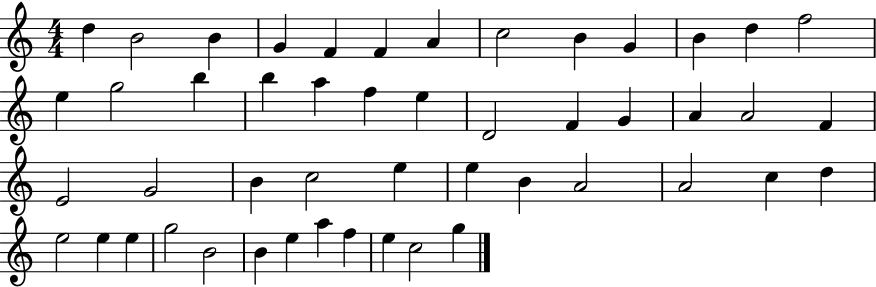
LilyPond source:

{
  \clef treble
  \numericTimeSignature
  \time 4/4
  \key c \major
  d''4 b'2 b'4 | g'4 f'4 f'4 a'4 | c''2 b'4 g'4 | b'4 d''4 f''2 | \break e''4 g''2 b''4 | b''4 a''4 f''4 e''4 | d'2 f'4 g'4 | a'4 a'2 f'4 | \break e'2 g'2 | b'4 c''2 e''4 | e''4 b'4 a'2 | a'2 c''4 d''4 | \break e''2 e''4 e''4 | g''2 b'2 | b'4 e''4 a''4 f''4 | e''4 c''2 g''4 | \break \bar "|."
}